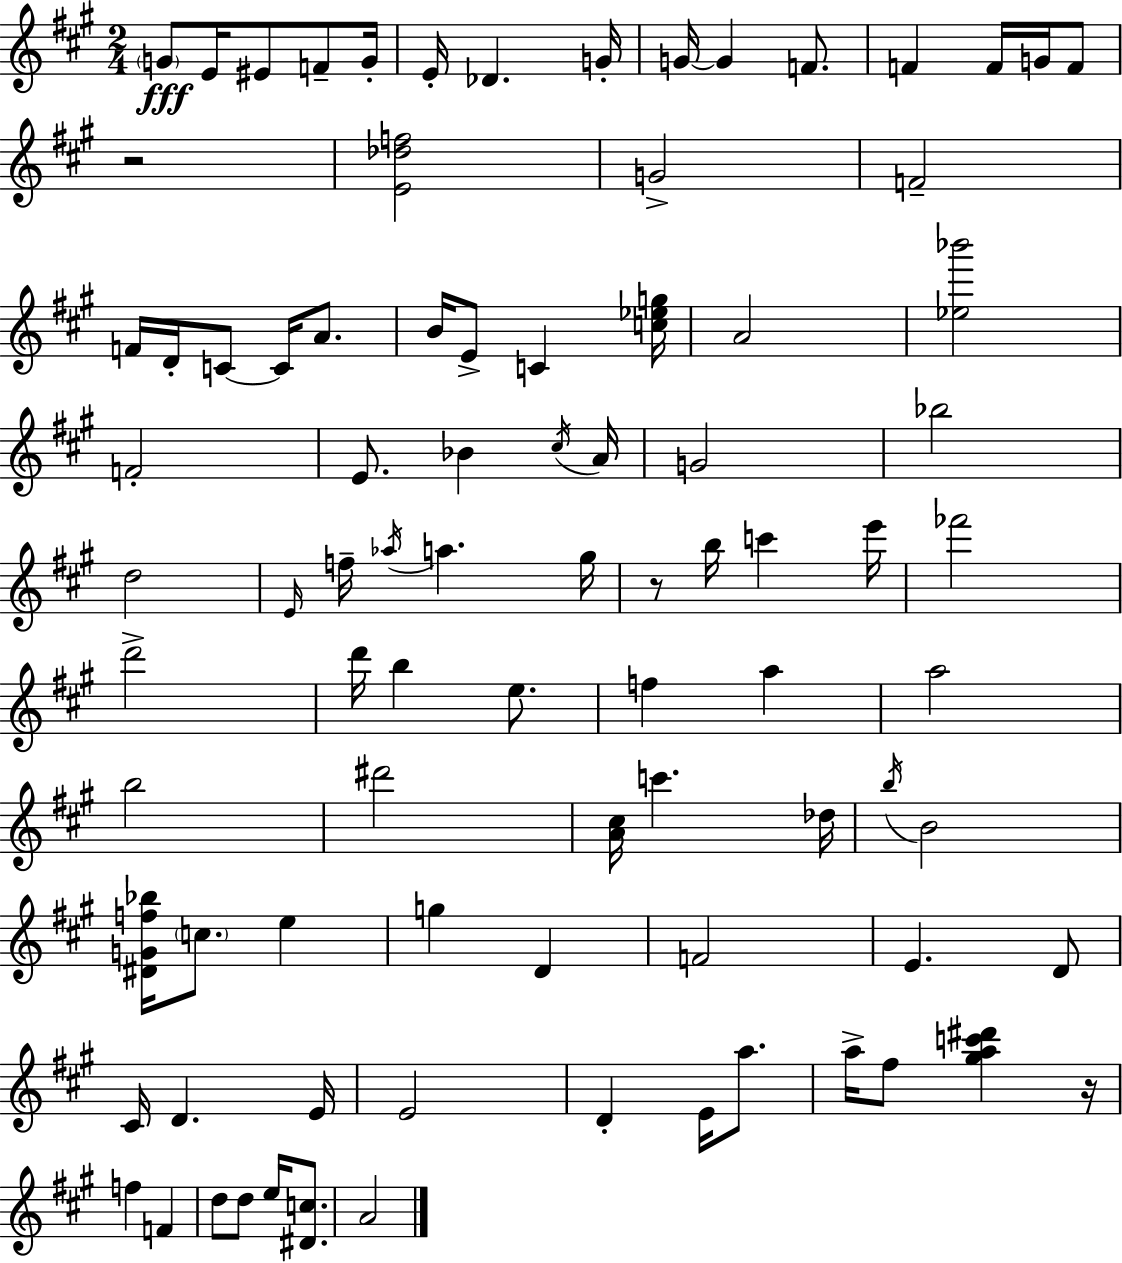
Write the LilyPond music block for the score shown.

{
  \clef treble
  \numericTimeSignature
  \time 2/4
  \key a \major
  \parenthesize g'8\fff e'16 eis'8 f'8-- g'16-. | e'16-. des'4. g'16-. | g'16~ g'4 f'8. | f'4 f'16 g'16 f'8 | \break r2 | <e' des'' f''>2 | g'2-> | f'2-- | \break f'16 d'16-. c'8~ c'16 a'8. | b'16 e'8-> c'4 <c'' ees'' g''>16 | a'2 | <ees'' bes'''>2 | \break f'2-. | e'8. bes'4 \acciaccatura { cis''16 } a'16 | g'2 | bes''2 | \break d''2 | \grace { e'16 } f''16-- \acciaccatura { aes''16 } a''4. gis''16 | r8 b''16 c'''4 e'''16 | fes'''2 | \break d'''2-> | d'''16 b''4 e''8. | f''4 a''4 | a''2 | \break b''2 | dis'''2 | <a' cis''>16 c'''4. des''16 | \acciaccatura { b''16 } b'2 | \break <dis' g' f'' bes''>16 \parenthesize c''8. e''4 | g''4 d'4 | f'2 | e'4. d'8 | \break cis'16 d'4. e'16 | e'2 | d'4-. e'16 a''8. | a''16-> fis''8 <gis'' a'' c''' dis'''>4 r16 | \break f''4 f'4 | d''8 d''8 e''16 <dis' c''>8. | a'2 | \bar "|."
}